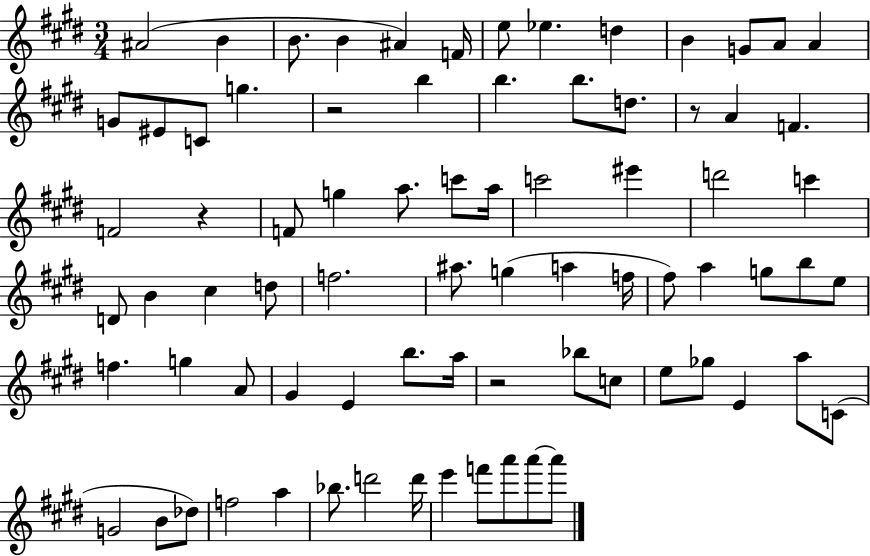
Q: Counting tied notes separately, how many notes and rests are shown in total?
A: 78